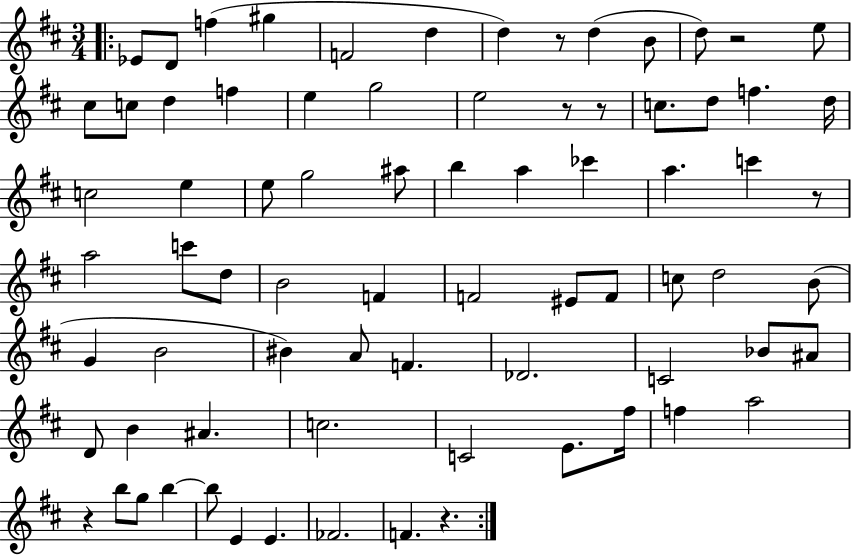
X:1
T:
M:3/4
L:1/8
K:D
|: _E D (=f2 ^g2 | =F4 d2 | d2) z (d2 B | d) z4 e |
c =c d2 =f2 | e2 g4 | e4 z z | =c3/2 d =f3 d/2 |
=c4 e2 | e g4 ^a | b2 a2 _c'2 | a3 =c'2 z |
a4 =c' d | B4 =F2 | =F4 ^E =F | =c d4 (B |
G2 B4 | ^B2) A =F3 | _D6 | =C4 _B ^A |
D B2 ^A3 | =c6 | =C4 E3/2 f/2 | =f2 a4 |
z2 b g b2- | b E2 E3 | _F6 | =F3 z3 :|